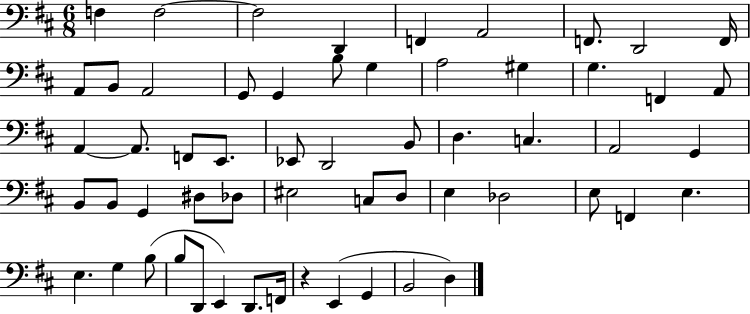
{
  \clef bass
  \numericTimeSignature
  \time 6/8
  \key d \major
  f4 f2~ | f2 d,4 | f,4 a,2 | f,8. d,2 f,16 | \break a,8 b,8 a,2 | g,8 g,4 b8 g4 | a2 gis4 | g4. f,4 a,8 | \break a,4~ a,8. f,8 e,8. | ees,8 d,2 b,8 | d4. c4. | a,2 g,4 | \break b,8 b,8 g,4 dis8 des8 | eis2 c8 d8 | e4 des2 | e8 f,4 e4. | \break e4. g4 b8( | b8 d,8 e,4) d,8. f,16 | r4 e,4( g,4 | b,2 d4) | \break \bar "|."
}